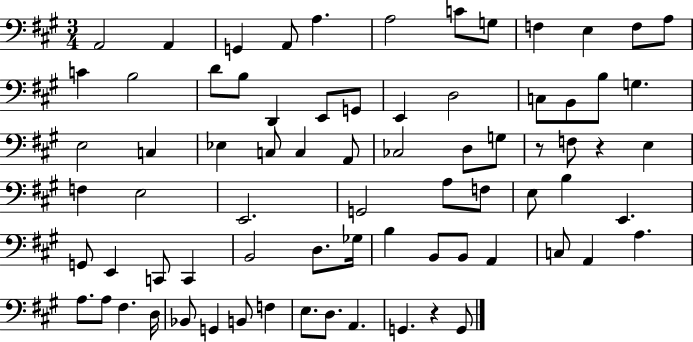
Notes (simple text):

A2/h A2/q G2/q A2/e A3/q. A3/h C4/e G3/e F3/q E3/q F3/e A3/e C4/q B3/h D4/e B3/e D2/q E2/e G2/e E2/q D3/h C3/e B2/e B3/e G3/q. E3/h C3/q Eb3/q C3/e C3/q A2/e Cb3/h D3/e G3/e R/e F3/e R/q E3/q F3/q E3/h E2/h. G2/h A3/e F3/e E3/e B3/q E2/q. G2/e E2/q C2/e C2/q B2/h D3/e. Gb3/s B3/q B2/e B2/e A2/q C3/e A2/q A3/q. A3/e. A3/e F#3/q. D3/s Bb2/e G2/q B2/e F3/q E3/e. D3/e. A2/q. G2/q. R/q G2/e